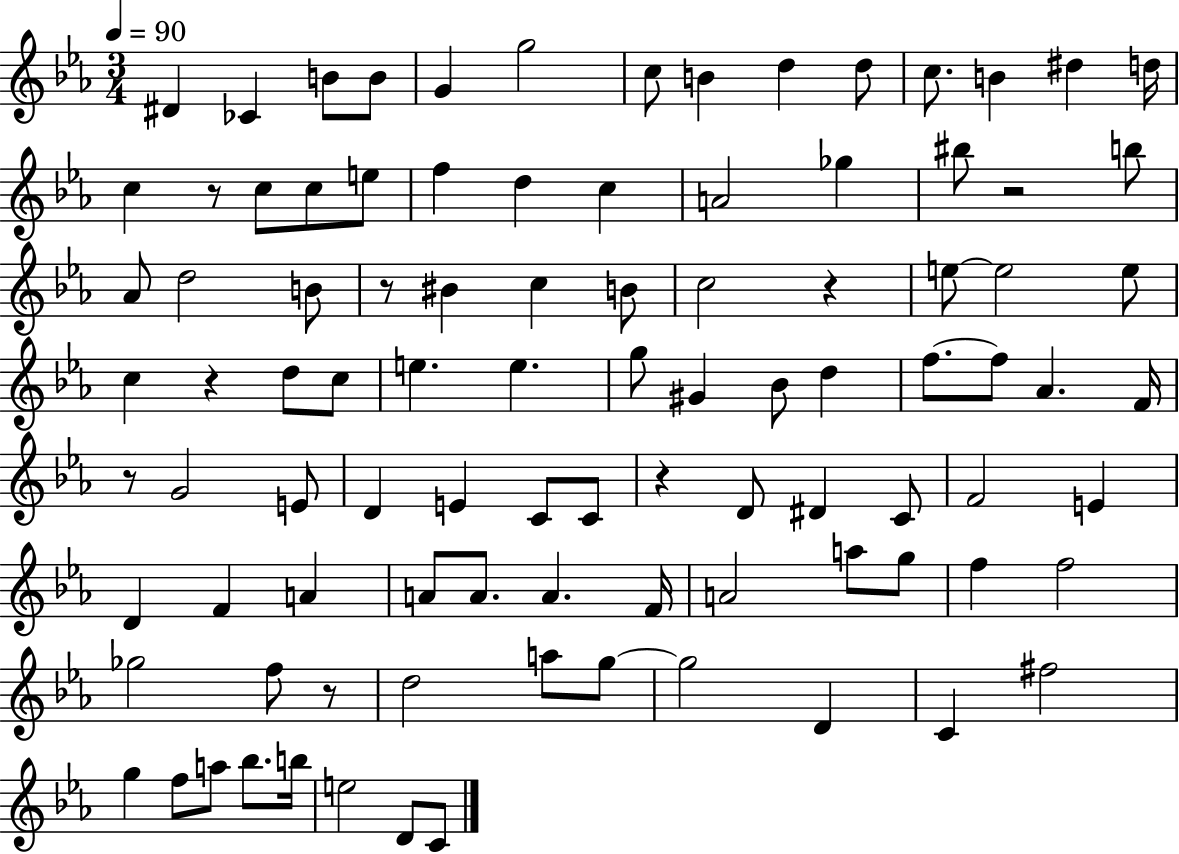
{
  \clef treble
  \numericTimeSignature
  \time 3/4
  \key ees \major
  \tempo 4 = 90
  dis'4 ces'4 b'8 b'8 | g'4 g''2 | c''8 b'4 d''4 d''8 | c''8. b'4 dis''4 d''16 | \break c''4 r8 c''8 c''8 e''8 | f''4 d''4 c''4 | a'2 ges''4 | bis''8 r2 b''8 | \break aes'8 d''2 b'8 | r8 bis'4 c''4 b'8 | c''2 r4 | e''8~ e''2 e''8 | \break c''4 r4 d''8 c''8 | e''4. e''4. | g''8 gis'4 bes'8 d''4 | f''8.~ f''8 aes'4. f'16 | \break r8 g'2 e'8 | d'4 e'4 c'8 c'8 | r4 d'8 dis'4 c'8 | f'2 e'4 | \break d'4 f'4 a'4 | a'8 a'8. a'4. f'16 | a'2 a''8 g''8 | f''4 f''2 | \break ges''2 f''8 r8 | d''2 a''8 g''8~ | g''2 d'4 | c'4 fis''2 | \break g''4 f''8 a''8 bes''8. b''16 | e''2 d'8 c'8 | \bar "|."
}